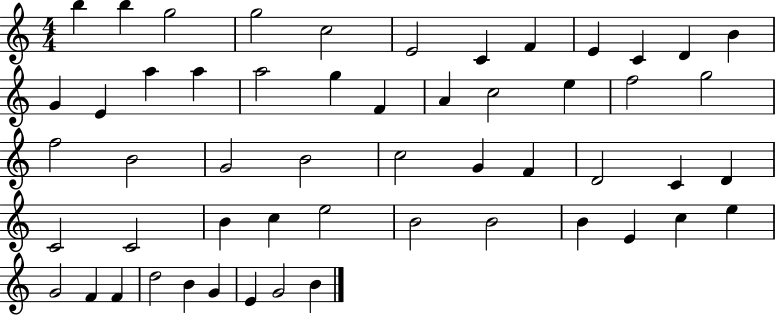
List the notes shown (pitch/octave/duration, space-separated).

B5/q B5/q G5/h G5/h C5/h E4/h C4/q F4/q E4/q C4/q D4/q B4/q G4/q E4/q A5/q A5/q A5/h G5/q F4/q A4/q C5/h E5/q F5/h G5/h F5/h B4/h G4/h B4/h C5/h G4/q F4/q D4/h C4/q D4/q C4/h C4/h B4/q C5/q E5/h B4/h B4/h B4/q E4/q C5/q E5/q G4/h F4/q F4/q D5/h B4/q G4/q E4/q G4/h B4/q